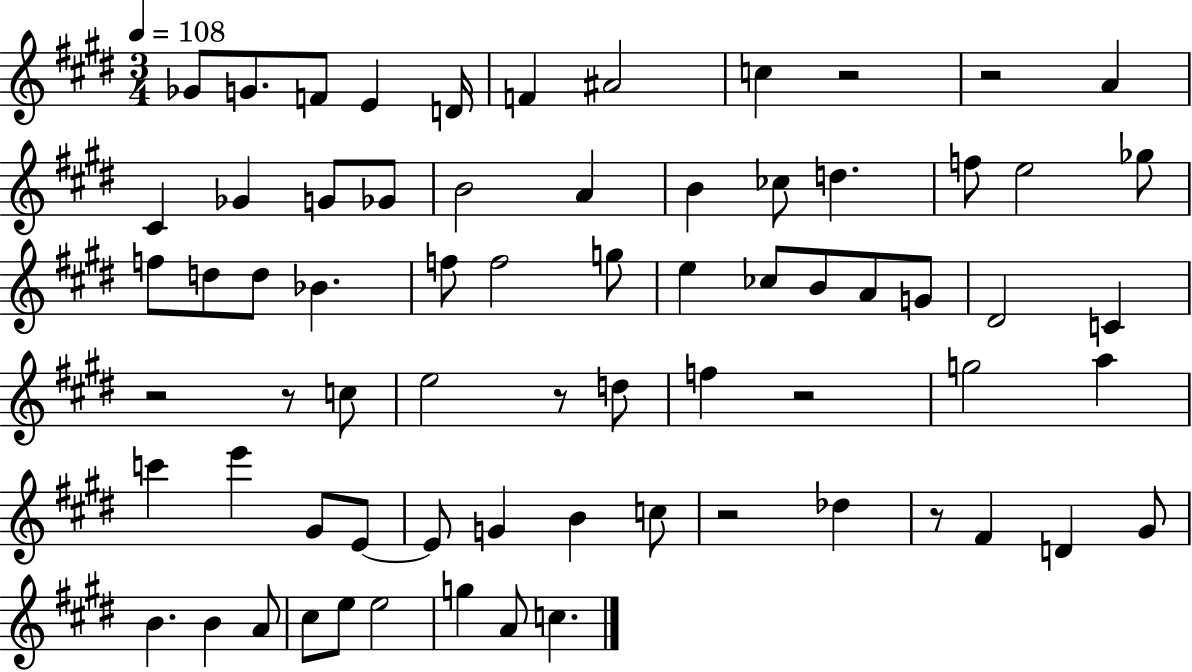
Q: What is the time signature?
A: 3/4